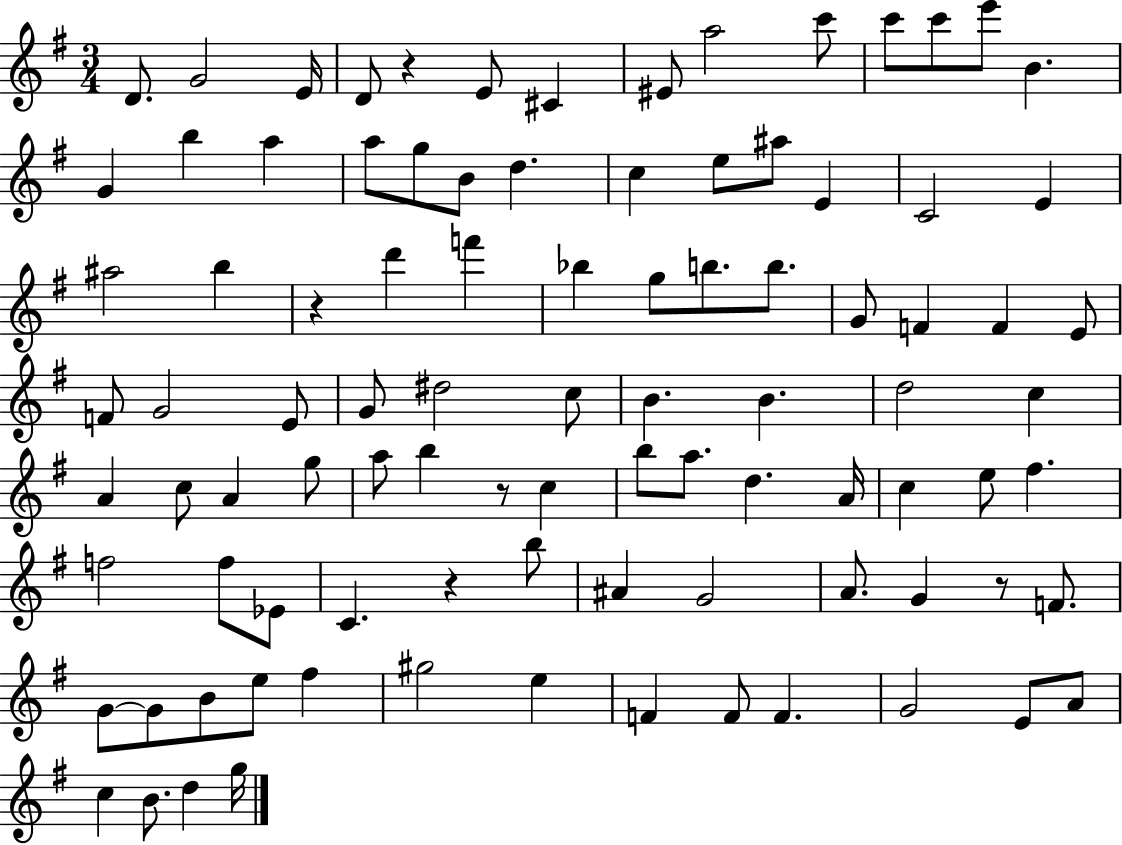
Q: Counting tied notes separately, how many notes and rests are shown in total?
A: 94